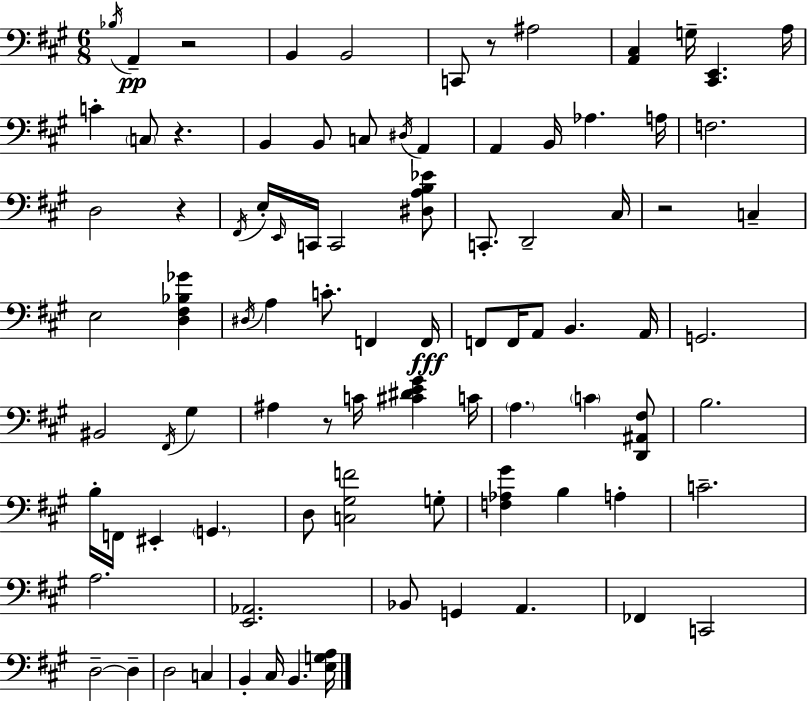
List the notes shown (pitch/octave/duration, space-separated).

{Bb3/s} A2/q R/h B2/q B2/h C2/e R/e A#3/h [A2,C#3]/q G3/s [C#2,E2]/q. A3/s C4/q C3/e R/q. B2/q B2/e C3/e {D#3/s} A2/q A2/q B2/s Ab3/q. A3/s F3/h. D3/h R/q {F#2/s} E3/s {E2/s} C2/s C2/h [D#3,A3,B3,Eb4]/e C2/e. D2/h C#3/s R/h C3/q E3/h [D3,F#3,Bb3,Gb4]/q {D#3/s} A3/q C4/e. F2/q F2/s F2/e F2/s A2/e B2/q. A2/s G2/h. B#2/h {F#2/s} G#3/q A#3/q R/e C4/s [C#4,D#4,E4,G#4]/q C4/s A3/q. C4/q [D2,A#2,F#3]/e B3/h. B3/s F2/s E#2/q G2/q. D3/e [C3,G#3,F4]/h G3/e [F3,Ab3,G#4]/q B3/q A3/q C4/h. A3/h. [E2,Ab2]/h. Bb2/e G2/q A2/q. Fb2/q C2/h D3/h D3/q D3/h C3/q B2/q C#3/s B2/q. [E3,G3,A3]/s